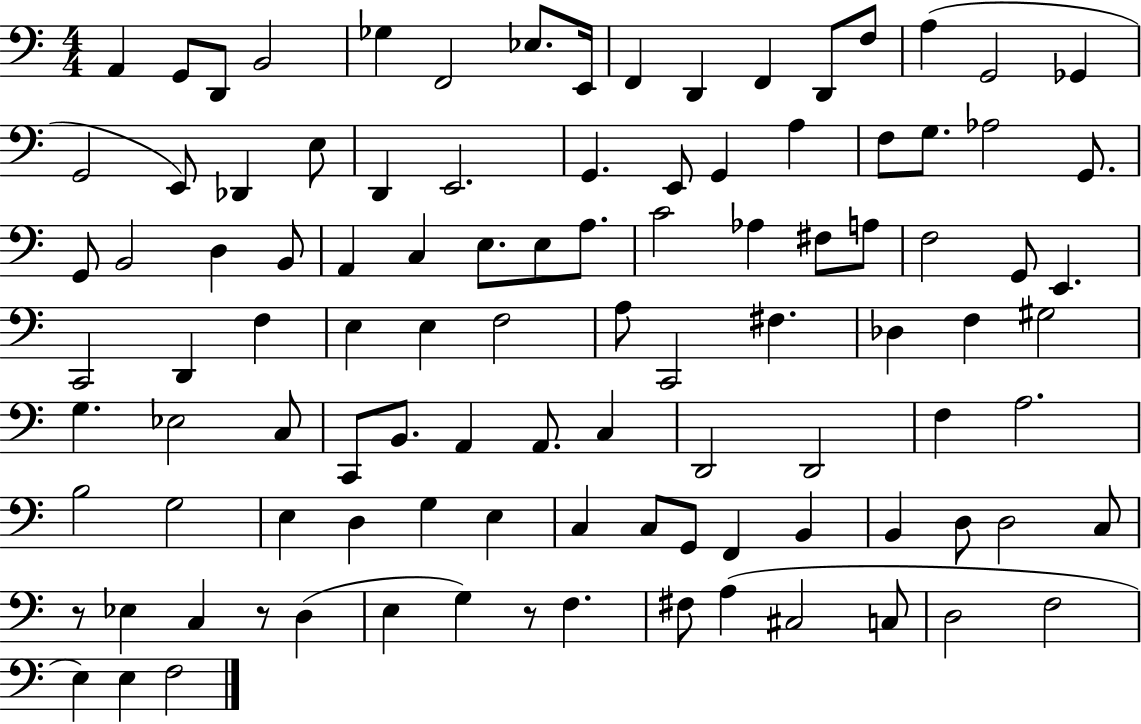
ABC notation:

X:1
T:
M:4/4
L:1/8
K:C clef=bass
A,,2 G,, D,, B,,4 | _G,2 F,,4 _E,3/2 =E,,/2 | F,,2 D,,2 F,,2 D,, F, | (A,2 G,,4 _G,,2 |
G,,4 E,,) _D,,2 E, | D,,2 E,,6 | G,,3 E,, G,,2 A,2 | F, G,3/2 _A,4 G,,3/2 |
G,, B,,4 D,2 B,, | A,,2 C,2 E,3/2 E, A,3/2 | C4 _A,2 ^F, =A, | F,4 G,, E,,3 |
C,,4 D,,2 F,2 | E,2 E,2 F,4 | A, C,,4 ^F,3 | _D,2 F,2 ^G,4 |
G,3 _E,4 C, | C,, B,,3/2 A,,2 A,,3/2 C,2 | D,,4 D,,4 | F,2 A,6 |
B,4 G,4 | E,2 D,2 G,2 E,2 | C,2 C, G,, F,,2 B,,2 | B,,2 D, D,4 C, |
z _E,2 C,2 z (D,2 | E,2 G,2) z F,3 | ^F, (A,2 ^C,4 =C, | D,4 F,4 |
E,2) E,2 F,4 |]